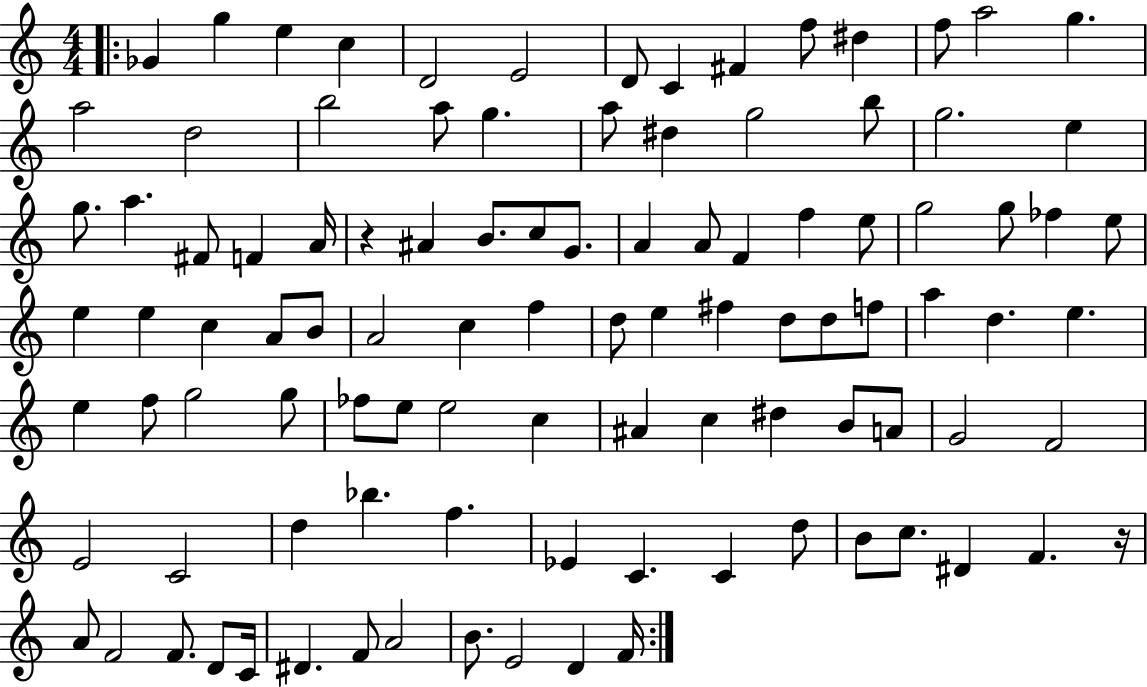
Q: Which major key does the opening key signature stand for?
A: C major